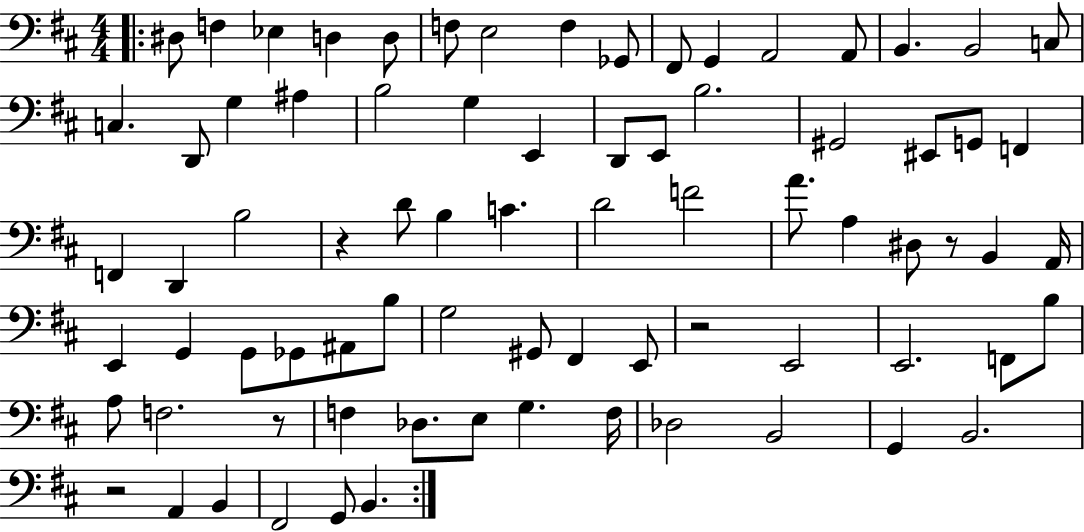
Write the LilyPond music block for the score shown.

{
  \clef bass
  \numericTimeSignature
  \time 4/4
  \key d \major
  \repeat volta 2 { \bar ".|:" dis8 f4 ees4 d4 d8 | f8 e2 f4 ges,8 | fis,8 g,4 a,2 a,8 | b,4. b,2 c8 | \break c4. d,8 g4 ais4 | b2 g4 e,4 | d,8 e,8 b2. | gis,2 eis,8 g,8 f,4 | \break f,4 d,4 b2 | r4 d'8 b4 c'4. | d'2 f'2 | a'8. a4 dis8 r8 b,4 a,16 | \break e,4 g,4 g,8 ges,8 ais,8 b8 | g2 gis,8 fis,4 e,8 | r2 e,2 | e,2. f,8 b8 | \break a8 f2. r8 | f4 des8. e8 g4. f16 | des2 b,2 | g,4 b,2. | \break r2 a,4 b,4 | fis,2 g,8 b,4. | }
}